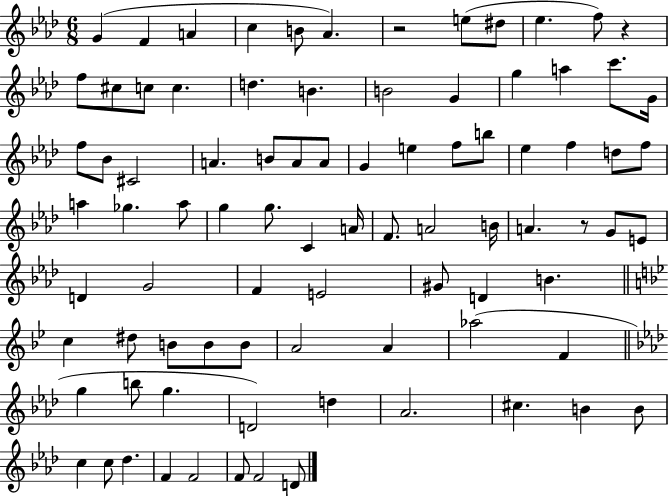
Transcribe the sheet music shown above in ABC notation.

X:1
T:
M:6/8
L:1/8
K:Ab
(G2 F2 =A2 | c2 =B A3) | z4 (=e ^d | e3 f) z2 |
f ^c =c =c3 | =d3 =B3 | =B4 G2 | g2 =a2 c'3/2 G/2 |
f B ^C4 | =A3 =B =A =A | G2 =e2 f =b | e2 f2 =d f |
=a2 _g3 =a | g2 g3/2 C2 =A/2 | F3/2 =A4 =B/2 | =A3 z G =E |
=D2 G4 | F2 =E4 | ^G =D2 =B3 ||
K:Gm
c2 ^d =B =B =B | A4 A2 | (_a4 F2 ||
K:Ab
g2 =b g3 | =D4) =d2 | A6 | ^c3 =B2 =B |
c2 c d3 | F2 F4 | F F4 =D |]